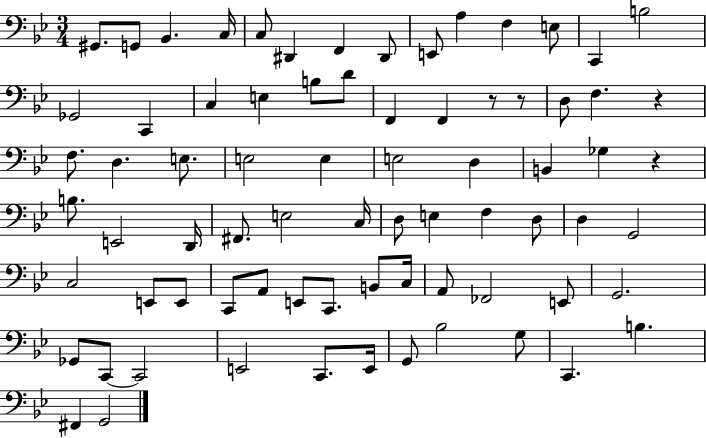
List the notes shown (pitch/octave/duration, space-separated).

G#2/e. G2/e Bb2/q. C3/s C3/e D#2/q F2/q D#2/e E2/e A3/q F3/q E3/e C2/q B3/h Gb2/h C2/q C3/q E3/q B3/e D4/e F2/q F2/q R/e R/e D3/e F3/q. R/q F3/e. D3/q. E3/e. E3/h E3/q E3/h D3/q B2/q Gb3/q R/q B3/e. E2/h D2/s F#2/e. E3/h C3/s D3/e E3/q F3/q D3/e D3/q G2/h C3/h E2/e E2/e C2/e A2/e E2/e C2/e. B2/e C3/s A2/e Fb2/h E2/e G2/h. Gb2/e C2/e C2/h E2/h C2/e. E2/s G2/e Bb3/h G3/e C2/q. B3/q. F#2/q G2/h